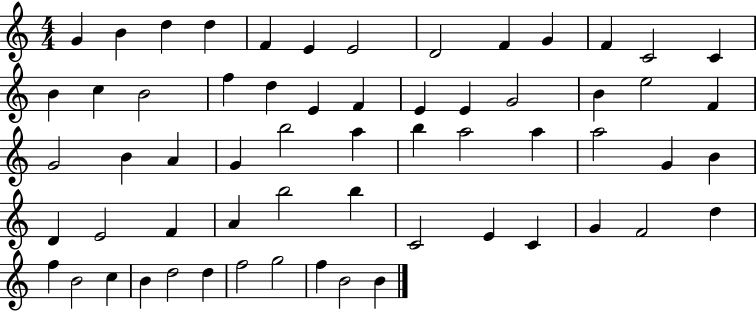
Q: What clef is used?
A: treble